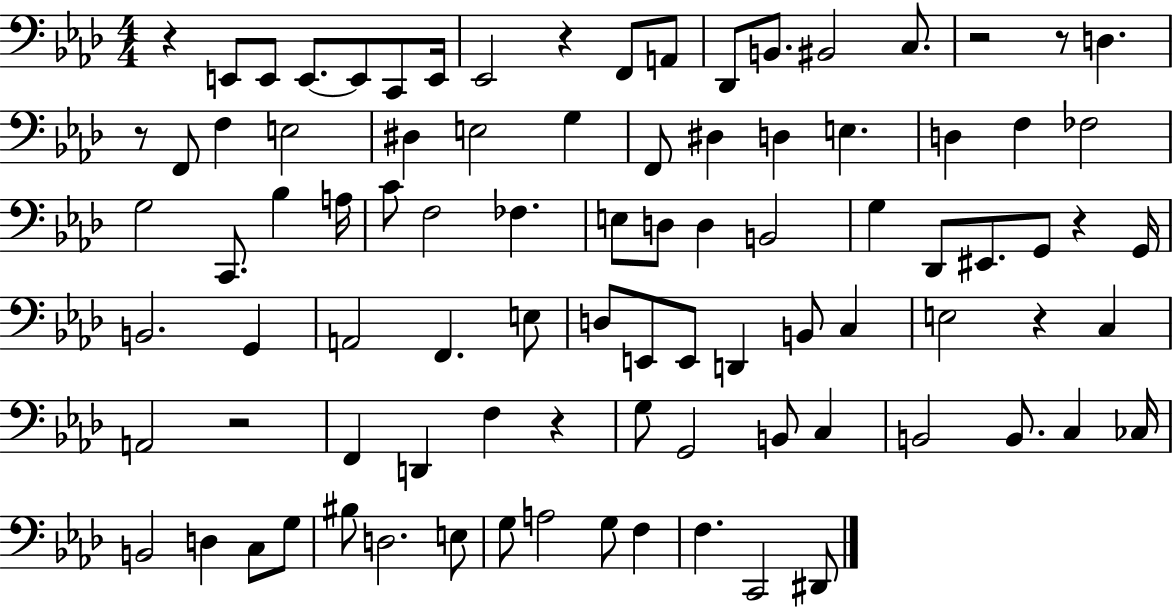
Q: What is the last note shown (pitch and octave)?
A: D#2